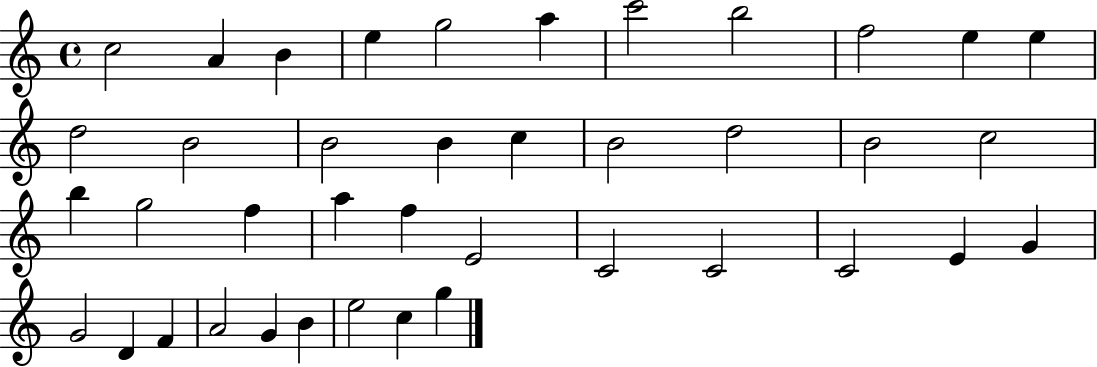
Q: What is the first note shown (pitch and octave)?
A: C5